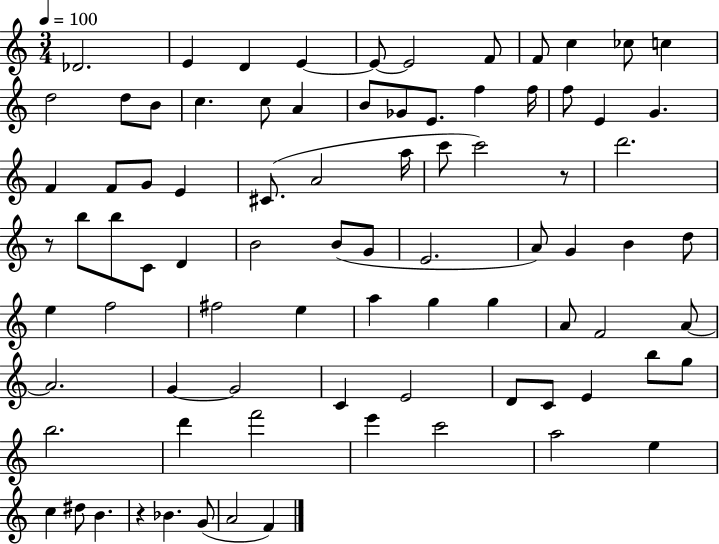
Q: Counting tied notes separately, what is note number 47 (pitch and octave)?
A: D5